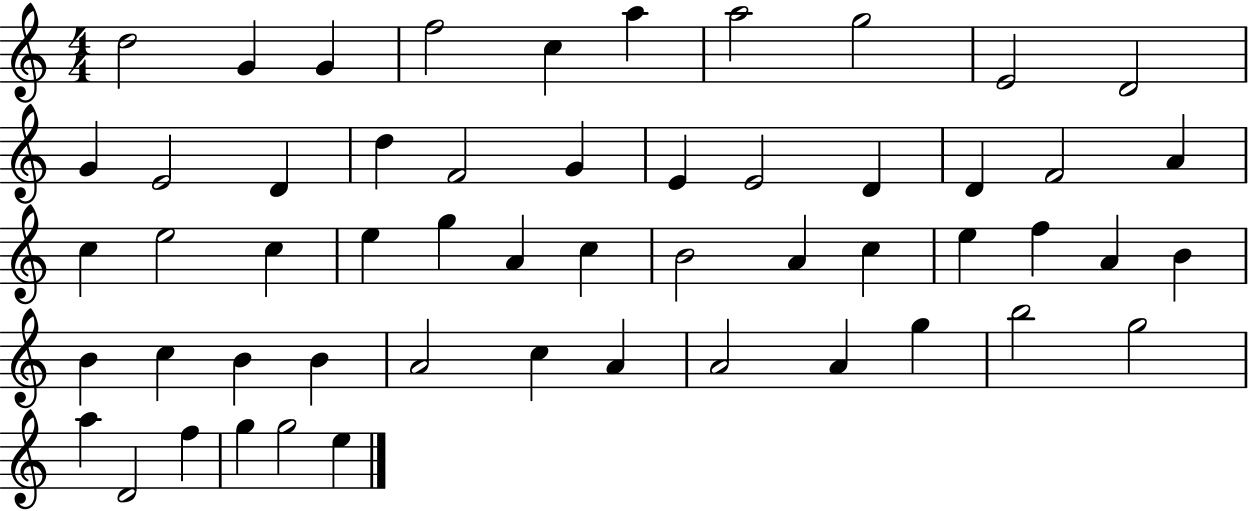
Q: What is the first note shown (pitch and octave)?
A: D5